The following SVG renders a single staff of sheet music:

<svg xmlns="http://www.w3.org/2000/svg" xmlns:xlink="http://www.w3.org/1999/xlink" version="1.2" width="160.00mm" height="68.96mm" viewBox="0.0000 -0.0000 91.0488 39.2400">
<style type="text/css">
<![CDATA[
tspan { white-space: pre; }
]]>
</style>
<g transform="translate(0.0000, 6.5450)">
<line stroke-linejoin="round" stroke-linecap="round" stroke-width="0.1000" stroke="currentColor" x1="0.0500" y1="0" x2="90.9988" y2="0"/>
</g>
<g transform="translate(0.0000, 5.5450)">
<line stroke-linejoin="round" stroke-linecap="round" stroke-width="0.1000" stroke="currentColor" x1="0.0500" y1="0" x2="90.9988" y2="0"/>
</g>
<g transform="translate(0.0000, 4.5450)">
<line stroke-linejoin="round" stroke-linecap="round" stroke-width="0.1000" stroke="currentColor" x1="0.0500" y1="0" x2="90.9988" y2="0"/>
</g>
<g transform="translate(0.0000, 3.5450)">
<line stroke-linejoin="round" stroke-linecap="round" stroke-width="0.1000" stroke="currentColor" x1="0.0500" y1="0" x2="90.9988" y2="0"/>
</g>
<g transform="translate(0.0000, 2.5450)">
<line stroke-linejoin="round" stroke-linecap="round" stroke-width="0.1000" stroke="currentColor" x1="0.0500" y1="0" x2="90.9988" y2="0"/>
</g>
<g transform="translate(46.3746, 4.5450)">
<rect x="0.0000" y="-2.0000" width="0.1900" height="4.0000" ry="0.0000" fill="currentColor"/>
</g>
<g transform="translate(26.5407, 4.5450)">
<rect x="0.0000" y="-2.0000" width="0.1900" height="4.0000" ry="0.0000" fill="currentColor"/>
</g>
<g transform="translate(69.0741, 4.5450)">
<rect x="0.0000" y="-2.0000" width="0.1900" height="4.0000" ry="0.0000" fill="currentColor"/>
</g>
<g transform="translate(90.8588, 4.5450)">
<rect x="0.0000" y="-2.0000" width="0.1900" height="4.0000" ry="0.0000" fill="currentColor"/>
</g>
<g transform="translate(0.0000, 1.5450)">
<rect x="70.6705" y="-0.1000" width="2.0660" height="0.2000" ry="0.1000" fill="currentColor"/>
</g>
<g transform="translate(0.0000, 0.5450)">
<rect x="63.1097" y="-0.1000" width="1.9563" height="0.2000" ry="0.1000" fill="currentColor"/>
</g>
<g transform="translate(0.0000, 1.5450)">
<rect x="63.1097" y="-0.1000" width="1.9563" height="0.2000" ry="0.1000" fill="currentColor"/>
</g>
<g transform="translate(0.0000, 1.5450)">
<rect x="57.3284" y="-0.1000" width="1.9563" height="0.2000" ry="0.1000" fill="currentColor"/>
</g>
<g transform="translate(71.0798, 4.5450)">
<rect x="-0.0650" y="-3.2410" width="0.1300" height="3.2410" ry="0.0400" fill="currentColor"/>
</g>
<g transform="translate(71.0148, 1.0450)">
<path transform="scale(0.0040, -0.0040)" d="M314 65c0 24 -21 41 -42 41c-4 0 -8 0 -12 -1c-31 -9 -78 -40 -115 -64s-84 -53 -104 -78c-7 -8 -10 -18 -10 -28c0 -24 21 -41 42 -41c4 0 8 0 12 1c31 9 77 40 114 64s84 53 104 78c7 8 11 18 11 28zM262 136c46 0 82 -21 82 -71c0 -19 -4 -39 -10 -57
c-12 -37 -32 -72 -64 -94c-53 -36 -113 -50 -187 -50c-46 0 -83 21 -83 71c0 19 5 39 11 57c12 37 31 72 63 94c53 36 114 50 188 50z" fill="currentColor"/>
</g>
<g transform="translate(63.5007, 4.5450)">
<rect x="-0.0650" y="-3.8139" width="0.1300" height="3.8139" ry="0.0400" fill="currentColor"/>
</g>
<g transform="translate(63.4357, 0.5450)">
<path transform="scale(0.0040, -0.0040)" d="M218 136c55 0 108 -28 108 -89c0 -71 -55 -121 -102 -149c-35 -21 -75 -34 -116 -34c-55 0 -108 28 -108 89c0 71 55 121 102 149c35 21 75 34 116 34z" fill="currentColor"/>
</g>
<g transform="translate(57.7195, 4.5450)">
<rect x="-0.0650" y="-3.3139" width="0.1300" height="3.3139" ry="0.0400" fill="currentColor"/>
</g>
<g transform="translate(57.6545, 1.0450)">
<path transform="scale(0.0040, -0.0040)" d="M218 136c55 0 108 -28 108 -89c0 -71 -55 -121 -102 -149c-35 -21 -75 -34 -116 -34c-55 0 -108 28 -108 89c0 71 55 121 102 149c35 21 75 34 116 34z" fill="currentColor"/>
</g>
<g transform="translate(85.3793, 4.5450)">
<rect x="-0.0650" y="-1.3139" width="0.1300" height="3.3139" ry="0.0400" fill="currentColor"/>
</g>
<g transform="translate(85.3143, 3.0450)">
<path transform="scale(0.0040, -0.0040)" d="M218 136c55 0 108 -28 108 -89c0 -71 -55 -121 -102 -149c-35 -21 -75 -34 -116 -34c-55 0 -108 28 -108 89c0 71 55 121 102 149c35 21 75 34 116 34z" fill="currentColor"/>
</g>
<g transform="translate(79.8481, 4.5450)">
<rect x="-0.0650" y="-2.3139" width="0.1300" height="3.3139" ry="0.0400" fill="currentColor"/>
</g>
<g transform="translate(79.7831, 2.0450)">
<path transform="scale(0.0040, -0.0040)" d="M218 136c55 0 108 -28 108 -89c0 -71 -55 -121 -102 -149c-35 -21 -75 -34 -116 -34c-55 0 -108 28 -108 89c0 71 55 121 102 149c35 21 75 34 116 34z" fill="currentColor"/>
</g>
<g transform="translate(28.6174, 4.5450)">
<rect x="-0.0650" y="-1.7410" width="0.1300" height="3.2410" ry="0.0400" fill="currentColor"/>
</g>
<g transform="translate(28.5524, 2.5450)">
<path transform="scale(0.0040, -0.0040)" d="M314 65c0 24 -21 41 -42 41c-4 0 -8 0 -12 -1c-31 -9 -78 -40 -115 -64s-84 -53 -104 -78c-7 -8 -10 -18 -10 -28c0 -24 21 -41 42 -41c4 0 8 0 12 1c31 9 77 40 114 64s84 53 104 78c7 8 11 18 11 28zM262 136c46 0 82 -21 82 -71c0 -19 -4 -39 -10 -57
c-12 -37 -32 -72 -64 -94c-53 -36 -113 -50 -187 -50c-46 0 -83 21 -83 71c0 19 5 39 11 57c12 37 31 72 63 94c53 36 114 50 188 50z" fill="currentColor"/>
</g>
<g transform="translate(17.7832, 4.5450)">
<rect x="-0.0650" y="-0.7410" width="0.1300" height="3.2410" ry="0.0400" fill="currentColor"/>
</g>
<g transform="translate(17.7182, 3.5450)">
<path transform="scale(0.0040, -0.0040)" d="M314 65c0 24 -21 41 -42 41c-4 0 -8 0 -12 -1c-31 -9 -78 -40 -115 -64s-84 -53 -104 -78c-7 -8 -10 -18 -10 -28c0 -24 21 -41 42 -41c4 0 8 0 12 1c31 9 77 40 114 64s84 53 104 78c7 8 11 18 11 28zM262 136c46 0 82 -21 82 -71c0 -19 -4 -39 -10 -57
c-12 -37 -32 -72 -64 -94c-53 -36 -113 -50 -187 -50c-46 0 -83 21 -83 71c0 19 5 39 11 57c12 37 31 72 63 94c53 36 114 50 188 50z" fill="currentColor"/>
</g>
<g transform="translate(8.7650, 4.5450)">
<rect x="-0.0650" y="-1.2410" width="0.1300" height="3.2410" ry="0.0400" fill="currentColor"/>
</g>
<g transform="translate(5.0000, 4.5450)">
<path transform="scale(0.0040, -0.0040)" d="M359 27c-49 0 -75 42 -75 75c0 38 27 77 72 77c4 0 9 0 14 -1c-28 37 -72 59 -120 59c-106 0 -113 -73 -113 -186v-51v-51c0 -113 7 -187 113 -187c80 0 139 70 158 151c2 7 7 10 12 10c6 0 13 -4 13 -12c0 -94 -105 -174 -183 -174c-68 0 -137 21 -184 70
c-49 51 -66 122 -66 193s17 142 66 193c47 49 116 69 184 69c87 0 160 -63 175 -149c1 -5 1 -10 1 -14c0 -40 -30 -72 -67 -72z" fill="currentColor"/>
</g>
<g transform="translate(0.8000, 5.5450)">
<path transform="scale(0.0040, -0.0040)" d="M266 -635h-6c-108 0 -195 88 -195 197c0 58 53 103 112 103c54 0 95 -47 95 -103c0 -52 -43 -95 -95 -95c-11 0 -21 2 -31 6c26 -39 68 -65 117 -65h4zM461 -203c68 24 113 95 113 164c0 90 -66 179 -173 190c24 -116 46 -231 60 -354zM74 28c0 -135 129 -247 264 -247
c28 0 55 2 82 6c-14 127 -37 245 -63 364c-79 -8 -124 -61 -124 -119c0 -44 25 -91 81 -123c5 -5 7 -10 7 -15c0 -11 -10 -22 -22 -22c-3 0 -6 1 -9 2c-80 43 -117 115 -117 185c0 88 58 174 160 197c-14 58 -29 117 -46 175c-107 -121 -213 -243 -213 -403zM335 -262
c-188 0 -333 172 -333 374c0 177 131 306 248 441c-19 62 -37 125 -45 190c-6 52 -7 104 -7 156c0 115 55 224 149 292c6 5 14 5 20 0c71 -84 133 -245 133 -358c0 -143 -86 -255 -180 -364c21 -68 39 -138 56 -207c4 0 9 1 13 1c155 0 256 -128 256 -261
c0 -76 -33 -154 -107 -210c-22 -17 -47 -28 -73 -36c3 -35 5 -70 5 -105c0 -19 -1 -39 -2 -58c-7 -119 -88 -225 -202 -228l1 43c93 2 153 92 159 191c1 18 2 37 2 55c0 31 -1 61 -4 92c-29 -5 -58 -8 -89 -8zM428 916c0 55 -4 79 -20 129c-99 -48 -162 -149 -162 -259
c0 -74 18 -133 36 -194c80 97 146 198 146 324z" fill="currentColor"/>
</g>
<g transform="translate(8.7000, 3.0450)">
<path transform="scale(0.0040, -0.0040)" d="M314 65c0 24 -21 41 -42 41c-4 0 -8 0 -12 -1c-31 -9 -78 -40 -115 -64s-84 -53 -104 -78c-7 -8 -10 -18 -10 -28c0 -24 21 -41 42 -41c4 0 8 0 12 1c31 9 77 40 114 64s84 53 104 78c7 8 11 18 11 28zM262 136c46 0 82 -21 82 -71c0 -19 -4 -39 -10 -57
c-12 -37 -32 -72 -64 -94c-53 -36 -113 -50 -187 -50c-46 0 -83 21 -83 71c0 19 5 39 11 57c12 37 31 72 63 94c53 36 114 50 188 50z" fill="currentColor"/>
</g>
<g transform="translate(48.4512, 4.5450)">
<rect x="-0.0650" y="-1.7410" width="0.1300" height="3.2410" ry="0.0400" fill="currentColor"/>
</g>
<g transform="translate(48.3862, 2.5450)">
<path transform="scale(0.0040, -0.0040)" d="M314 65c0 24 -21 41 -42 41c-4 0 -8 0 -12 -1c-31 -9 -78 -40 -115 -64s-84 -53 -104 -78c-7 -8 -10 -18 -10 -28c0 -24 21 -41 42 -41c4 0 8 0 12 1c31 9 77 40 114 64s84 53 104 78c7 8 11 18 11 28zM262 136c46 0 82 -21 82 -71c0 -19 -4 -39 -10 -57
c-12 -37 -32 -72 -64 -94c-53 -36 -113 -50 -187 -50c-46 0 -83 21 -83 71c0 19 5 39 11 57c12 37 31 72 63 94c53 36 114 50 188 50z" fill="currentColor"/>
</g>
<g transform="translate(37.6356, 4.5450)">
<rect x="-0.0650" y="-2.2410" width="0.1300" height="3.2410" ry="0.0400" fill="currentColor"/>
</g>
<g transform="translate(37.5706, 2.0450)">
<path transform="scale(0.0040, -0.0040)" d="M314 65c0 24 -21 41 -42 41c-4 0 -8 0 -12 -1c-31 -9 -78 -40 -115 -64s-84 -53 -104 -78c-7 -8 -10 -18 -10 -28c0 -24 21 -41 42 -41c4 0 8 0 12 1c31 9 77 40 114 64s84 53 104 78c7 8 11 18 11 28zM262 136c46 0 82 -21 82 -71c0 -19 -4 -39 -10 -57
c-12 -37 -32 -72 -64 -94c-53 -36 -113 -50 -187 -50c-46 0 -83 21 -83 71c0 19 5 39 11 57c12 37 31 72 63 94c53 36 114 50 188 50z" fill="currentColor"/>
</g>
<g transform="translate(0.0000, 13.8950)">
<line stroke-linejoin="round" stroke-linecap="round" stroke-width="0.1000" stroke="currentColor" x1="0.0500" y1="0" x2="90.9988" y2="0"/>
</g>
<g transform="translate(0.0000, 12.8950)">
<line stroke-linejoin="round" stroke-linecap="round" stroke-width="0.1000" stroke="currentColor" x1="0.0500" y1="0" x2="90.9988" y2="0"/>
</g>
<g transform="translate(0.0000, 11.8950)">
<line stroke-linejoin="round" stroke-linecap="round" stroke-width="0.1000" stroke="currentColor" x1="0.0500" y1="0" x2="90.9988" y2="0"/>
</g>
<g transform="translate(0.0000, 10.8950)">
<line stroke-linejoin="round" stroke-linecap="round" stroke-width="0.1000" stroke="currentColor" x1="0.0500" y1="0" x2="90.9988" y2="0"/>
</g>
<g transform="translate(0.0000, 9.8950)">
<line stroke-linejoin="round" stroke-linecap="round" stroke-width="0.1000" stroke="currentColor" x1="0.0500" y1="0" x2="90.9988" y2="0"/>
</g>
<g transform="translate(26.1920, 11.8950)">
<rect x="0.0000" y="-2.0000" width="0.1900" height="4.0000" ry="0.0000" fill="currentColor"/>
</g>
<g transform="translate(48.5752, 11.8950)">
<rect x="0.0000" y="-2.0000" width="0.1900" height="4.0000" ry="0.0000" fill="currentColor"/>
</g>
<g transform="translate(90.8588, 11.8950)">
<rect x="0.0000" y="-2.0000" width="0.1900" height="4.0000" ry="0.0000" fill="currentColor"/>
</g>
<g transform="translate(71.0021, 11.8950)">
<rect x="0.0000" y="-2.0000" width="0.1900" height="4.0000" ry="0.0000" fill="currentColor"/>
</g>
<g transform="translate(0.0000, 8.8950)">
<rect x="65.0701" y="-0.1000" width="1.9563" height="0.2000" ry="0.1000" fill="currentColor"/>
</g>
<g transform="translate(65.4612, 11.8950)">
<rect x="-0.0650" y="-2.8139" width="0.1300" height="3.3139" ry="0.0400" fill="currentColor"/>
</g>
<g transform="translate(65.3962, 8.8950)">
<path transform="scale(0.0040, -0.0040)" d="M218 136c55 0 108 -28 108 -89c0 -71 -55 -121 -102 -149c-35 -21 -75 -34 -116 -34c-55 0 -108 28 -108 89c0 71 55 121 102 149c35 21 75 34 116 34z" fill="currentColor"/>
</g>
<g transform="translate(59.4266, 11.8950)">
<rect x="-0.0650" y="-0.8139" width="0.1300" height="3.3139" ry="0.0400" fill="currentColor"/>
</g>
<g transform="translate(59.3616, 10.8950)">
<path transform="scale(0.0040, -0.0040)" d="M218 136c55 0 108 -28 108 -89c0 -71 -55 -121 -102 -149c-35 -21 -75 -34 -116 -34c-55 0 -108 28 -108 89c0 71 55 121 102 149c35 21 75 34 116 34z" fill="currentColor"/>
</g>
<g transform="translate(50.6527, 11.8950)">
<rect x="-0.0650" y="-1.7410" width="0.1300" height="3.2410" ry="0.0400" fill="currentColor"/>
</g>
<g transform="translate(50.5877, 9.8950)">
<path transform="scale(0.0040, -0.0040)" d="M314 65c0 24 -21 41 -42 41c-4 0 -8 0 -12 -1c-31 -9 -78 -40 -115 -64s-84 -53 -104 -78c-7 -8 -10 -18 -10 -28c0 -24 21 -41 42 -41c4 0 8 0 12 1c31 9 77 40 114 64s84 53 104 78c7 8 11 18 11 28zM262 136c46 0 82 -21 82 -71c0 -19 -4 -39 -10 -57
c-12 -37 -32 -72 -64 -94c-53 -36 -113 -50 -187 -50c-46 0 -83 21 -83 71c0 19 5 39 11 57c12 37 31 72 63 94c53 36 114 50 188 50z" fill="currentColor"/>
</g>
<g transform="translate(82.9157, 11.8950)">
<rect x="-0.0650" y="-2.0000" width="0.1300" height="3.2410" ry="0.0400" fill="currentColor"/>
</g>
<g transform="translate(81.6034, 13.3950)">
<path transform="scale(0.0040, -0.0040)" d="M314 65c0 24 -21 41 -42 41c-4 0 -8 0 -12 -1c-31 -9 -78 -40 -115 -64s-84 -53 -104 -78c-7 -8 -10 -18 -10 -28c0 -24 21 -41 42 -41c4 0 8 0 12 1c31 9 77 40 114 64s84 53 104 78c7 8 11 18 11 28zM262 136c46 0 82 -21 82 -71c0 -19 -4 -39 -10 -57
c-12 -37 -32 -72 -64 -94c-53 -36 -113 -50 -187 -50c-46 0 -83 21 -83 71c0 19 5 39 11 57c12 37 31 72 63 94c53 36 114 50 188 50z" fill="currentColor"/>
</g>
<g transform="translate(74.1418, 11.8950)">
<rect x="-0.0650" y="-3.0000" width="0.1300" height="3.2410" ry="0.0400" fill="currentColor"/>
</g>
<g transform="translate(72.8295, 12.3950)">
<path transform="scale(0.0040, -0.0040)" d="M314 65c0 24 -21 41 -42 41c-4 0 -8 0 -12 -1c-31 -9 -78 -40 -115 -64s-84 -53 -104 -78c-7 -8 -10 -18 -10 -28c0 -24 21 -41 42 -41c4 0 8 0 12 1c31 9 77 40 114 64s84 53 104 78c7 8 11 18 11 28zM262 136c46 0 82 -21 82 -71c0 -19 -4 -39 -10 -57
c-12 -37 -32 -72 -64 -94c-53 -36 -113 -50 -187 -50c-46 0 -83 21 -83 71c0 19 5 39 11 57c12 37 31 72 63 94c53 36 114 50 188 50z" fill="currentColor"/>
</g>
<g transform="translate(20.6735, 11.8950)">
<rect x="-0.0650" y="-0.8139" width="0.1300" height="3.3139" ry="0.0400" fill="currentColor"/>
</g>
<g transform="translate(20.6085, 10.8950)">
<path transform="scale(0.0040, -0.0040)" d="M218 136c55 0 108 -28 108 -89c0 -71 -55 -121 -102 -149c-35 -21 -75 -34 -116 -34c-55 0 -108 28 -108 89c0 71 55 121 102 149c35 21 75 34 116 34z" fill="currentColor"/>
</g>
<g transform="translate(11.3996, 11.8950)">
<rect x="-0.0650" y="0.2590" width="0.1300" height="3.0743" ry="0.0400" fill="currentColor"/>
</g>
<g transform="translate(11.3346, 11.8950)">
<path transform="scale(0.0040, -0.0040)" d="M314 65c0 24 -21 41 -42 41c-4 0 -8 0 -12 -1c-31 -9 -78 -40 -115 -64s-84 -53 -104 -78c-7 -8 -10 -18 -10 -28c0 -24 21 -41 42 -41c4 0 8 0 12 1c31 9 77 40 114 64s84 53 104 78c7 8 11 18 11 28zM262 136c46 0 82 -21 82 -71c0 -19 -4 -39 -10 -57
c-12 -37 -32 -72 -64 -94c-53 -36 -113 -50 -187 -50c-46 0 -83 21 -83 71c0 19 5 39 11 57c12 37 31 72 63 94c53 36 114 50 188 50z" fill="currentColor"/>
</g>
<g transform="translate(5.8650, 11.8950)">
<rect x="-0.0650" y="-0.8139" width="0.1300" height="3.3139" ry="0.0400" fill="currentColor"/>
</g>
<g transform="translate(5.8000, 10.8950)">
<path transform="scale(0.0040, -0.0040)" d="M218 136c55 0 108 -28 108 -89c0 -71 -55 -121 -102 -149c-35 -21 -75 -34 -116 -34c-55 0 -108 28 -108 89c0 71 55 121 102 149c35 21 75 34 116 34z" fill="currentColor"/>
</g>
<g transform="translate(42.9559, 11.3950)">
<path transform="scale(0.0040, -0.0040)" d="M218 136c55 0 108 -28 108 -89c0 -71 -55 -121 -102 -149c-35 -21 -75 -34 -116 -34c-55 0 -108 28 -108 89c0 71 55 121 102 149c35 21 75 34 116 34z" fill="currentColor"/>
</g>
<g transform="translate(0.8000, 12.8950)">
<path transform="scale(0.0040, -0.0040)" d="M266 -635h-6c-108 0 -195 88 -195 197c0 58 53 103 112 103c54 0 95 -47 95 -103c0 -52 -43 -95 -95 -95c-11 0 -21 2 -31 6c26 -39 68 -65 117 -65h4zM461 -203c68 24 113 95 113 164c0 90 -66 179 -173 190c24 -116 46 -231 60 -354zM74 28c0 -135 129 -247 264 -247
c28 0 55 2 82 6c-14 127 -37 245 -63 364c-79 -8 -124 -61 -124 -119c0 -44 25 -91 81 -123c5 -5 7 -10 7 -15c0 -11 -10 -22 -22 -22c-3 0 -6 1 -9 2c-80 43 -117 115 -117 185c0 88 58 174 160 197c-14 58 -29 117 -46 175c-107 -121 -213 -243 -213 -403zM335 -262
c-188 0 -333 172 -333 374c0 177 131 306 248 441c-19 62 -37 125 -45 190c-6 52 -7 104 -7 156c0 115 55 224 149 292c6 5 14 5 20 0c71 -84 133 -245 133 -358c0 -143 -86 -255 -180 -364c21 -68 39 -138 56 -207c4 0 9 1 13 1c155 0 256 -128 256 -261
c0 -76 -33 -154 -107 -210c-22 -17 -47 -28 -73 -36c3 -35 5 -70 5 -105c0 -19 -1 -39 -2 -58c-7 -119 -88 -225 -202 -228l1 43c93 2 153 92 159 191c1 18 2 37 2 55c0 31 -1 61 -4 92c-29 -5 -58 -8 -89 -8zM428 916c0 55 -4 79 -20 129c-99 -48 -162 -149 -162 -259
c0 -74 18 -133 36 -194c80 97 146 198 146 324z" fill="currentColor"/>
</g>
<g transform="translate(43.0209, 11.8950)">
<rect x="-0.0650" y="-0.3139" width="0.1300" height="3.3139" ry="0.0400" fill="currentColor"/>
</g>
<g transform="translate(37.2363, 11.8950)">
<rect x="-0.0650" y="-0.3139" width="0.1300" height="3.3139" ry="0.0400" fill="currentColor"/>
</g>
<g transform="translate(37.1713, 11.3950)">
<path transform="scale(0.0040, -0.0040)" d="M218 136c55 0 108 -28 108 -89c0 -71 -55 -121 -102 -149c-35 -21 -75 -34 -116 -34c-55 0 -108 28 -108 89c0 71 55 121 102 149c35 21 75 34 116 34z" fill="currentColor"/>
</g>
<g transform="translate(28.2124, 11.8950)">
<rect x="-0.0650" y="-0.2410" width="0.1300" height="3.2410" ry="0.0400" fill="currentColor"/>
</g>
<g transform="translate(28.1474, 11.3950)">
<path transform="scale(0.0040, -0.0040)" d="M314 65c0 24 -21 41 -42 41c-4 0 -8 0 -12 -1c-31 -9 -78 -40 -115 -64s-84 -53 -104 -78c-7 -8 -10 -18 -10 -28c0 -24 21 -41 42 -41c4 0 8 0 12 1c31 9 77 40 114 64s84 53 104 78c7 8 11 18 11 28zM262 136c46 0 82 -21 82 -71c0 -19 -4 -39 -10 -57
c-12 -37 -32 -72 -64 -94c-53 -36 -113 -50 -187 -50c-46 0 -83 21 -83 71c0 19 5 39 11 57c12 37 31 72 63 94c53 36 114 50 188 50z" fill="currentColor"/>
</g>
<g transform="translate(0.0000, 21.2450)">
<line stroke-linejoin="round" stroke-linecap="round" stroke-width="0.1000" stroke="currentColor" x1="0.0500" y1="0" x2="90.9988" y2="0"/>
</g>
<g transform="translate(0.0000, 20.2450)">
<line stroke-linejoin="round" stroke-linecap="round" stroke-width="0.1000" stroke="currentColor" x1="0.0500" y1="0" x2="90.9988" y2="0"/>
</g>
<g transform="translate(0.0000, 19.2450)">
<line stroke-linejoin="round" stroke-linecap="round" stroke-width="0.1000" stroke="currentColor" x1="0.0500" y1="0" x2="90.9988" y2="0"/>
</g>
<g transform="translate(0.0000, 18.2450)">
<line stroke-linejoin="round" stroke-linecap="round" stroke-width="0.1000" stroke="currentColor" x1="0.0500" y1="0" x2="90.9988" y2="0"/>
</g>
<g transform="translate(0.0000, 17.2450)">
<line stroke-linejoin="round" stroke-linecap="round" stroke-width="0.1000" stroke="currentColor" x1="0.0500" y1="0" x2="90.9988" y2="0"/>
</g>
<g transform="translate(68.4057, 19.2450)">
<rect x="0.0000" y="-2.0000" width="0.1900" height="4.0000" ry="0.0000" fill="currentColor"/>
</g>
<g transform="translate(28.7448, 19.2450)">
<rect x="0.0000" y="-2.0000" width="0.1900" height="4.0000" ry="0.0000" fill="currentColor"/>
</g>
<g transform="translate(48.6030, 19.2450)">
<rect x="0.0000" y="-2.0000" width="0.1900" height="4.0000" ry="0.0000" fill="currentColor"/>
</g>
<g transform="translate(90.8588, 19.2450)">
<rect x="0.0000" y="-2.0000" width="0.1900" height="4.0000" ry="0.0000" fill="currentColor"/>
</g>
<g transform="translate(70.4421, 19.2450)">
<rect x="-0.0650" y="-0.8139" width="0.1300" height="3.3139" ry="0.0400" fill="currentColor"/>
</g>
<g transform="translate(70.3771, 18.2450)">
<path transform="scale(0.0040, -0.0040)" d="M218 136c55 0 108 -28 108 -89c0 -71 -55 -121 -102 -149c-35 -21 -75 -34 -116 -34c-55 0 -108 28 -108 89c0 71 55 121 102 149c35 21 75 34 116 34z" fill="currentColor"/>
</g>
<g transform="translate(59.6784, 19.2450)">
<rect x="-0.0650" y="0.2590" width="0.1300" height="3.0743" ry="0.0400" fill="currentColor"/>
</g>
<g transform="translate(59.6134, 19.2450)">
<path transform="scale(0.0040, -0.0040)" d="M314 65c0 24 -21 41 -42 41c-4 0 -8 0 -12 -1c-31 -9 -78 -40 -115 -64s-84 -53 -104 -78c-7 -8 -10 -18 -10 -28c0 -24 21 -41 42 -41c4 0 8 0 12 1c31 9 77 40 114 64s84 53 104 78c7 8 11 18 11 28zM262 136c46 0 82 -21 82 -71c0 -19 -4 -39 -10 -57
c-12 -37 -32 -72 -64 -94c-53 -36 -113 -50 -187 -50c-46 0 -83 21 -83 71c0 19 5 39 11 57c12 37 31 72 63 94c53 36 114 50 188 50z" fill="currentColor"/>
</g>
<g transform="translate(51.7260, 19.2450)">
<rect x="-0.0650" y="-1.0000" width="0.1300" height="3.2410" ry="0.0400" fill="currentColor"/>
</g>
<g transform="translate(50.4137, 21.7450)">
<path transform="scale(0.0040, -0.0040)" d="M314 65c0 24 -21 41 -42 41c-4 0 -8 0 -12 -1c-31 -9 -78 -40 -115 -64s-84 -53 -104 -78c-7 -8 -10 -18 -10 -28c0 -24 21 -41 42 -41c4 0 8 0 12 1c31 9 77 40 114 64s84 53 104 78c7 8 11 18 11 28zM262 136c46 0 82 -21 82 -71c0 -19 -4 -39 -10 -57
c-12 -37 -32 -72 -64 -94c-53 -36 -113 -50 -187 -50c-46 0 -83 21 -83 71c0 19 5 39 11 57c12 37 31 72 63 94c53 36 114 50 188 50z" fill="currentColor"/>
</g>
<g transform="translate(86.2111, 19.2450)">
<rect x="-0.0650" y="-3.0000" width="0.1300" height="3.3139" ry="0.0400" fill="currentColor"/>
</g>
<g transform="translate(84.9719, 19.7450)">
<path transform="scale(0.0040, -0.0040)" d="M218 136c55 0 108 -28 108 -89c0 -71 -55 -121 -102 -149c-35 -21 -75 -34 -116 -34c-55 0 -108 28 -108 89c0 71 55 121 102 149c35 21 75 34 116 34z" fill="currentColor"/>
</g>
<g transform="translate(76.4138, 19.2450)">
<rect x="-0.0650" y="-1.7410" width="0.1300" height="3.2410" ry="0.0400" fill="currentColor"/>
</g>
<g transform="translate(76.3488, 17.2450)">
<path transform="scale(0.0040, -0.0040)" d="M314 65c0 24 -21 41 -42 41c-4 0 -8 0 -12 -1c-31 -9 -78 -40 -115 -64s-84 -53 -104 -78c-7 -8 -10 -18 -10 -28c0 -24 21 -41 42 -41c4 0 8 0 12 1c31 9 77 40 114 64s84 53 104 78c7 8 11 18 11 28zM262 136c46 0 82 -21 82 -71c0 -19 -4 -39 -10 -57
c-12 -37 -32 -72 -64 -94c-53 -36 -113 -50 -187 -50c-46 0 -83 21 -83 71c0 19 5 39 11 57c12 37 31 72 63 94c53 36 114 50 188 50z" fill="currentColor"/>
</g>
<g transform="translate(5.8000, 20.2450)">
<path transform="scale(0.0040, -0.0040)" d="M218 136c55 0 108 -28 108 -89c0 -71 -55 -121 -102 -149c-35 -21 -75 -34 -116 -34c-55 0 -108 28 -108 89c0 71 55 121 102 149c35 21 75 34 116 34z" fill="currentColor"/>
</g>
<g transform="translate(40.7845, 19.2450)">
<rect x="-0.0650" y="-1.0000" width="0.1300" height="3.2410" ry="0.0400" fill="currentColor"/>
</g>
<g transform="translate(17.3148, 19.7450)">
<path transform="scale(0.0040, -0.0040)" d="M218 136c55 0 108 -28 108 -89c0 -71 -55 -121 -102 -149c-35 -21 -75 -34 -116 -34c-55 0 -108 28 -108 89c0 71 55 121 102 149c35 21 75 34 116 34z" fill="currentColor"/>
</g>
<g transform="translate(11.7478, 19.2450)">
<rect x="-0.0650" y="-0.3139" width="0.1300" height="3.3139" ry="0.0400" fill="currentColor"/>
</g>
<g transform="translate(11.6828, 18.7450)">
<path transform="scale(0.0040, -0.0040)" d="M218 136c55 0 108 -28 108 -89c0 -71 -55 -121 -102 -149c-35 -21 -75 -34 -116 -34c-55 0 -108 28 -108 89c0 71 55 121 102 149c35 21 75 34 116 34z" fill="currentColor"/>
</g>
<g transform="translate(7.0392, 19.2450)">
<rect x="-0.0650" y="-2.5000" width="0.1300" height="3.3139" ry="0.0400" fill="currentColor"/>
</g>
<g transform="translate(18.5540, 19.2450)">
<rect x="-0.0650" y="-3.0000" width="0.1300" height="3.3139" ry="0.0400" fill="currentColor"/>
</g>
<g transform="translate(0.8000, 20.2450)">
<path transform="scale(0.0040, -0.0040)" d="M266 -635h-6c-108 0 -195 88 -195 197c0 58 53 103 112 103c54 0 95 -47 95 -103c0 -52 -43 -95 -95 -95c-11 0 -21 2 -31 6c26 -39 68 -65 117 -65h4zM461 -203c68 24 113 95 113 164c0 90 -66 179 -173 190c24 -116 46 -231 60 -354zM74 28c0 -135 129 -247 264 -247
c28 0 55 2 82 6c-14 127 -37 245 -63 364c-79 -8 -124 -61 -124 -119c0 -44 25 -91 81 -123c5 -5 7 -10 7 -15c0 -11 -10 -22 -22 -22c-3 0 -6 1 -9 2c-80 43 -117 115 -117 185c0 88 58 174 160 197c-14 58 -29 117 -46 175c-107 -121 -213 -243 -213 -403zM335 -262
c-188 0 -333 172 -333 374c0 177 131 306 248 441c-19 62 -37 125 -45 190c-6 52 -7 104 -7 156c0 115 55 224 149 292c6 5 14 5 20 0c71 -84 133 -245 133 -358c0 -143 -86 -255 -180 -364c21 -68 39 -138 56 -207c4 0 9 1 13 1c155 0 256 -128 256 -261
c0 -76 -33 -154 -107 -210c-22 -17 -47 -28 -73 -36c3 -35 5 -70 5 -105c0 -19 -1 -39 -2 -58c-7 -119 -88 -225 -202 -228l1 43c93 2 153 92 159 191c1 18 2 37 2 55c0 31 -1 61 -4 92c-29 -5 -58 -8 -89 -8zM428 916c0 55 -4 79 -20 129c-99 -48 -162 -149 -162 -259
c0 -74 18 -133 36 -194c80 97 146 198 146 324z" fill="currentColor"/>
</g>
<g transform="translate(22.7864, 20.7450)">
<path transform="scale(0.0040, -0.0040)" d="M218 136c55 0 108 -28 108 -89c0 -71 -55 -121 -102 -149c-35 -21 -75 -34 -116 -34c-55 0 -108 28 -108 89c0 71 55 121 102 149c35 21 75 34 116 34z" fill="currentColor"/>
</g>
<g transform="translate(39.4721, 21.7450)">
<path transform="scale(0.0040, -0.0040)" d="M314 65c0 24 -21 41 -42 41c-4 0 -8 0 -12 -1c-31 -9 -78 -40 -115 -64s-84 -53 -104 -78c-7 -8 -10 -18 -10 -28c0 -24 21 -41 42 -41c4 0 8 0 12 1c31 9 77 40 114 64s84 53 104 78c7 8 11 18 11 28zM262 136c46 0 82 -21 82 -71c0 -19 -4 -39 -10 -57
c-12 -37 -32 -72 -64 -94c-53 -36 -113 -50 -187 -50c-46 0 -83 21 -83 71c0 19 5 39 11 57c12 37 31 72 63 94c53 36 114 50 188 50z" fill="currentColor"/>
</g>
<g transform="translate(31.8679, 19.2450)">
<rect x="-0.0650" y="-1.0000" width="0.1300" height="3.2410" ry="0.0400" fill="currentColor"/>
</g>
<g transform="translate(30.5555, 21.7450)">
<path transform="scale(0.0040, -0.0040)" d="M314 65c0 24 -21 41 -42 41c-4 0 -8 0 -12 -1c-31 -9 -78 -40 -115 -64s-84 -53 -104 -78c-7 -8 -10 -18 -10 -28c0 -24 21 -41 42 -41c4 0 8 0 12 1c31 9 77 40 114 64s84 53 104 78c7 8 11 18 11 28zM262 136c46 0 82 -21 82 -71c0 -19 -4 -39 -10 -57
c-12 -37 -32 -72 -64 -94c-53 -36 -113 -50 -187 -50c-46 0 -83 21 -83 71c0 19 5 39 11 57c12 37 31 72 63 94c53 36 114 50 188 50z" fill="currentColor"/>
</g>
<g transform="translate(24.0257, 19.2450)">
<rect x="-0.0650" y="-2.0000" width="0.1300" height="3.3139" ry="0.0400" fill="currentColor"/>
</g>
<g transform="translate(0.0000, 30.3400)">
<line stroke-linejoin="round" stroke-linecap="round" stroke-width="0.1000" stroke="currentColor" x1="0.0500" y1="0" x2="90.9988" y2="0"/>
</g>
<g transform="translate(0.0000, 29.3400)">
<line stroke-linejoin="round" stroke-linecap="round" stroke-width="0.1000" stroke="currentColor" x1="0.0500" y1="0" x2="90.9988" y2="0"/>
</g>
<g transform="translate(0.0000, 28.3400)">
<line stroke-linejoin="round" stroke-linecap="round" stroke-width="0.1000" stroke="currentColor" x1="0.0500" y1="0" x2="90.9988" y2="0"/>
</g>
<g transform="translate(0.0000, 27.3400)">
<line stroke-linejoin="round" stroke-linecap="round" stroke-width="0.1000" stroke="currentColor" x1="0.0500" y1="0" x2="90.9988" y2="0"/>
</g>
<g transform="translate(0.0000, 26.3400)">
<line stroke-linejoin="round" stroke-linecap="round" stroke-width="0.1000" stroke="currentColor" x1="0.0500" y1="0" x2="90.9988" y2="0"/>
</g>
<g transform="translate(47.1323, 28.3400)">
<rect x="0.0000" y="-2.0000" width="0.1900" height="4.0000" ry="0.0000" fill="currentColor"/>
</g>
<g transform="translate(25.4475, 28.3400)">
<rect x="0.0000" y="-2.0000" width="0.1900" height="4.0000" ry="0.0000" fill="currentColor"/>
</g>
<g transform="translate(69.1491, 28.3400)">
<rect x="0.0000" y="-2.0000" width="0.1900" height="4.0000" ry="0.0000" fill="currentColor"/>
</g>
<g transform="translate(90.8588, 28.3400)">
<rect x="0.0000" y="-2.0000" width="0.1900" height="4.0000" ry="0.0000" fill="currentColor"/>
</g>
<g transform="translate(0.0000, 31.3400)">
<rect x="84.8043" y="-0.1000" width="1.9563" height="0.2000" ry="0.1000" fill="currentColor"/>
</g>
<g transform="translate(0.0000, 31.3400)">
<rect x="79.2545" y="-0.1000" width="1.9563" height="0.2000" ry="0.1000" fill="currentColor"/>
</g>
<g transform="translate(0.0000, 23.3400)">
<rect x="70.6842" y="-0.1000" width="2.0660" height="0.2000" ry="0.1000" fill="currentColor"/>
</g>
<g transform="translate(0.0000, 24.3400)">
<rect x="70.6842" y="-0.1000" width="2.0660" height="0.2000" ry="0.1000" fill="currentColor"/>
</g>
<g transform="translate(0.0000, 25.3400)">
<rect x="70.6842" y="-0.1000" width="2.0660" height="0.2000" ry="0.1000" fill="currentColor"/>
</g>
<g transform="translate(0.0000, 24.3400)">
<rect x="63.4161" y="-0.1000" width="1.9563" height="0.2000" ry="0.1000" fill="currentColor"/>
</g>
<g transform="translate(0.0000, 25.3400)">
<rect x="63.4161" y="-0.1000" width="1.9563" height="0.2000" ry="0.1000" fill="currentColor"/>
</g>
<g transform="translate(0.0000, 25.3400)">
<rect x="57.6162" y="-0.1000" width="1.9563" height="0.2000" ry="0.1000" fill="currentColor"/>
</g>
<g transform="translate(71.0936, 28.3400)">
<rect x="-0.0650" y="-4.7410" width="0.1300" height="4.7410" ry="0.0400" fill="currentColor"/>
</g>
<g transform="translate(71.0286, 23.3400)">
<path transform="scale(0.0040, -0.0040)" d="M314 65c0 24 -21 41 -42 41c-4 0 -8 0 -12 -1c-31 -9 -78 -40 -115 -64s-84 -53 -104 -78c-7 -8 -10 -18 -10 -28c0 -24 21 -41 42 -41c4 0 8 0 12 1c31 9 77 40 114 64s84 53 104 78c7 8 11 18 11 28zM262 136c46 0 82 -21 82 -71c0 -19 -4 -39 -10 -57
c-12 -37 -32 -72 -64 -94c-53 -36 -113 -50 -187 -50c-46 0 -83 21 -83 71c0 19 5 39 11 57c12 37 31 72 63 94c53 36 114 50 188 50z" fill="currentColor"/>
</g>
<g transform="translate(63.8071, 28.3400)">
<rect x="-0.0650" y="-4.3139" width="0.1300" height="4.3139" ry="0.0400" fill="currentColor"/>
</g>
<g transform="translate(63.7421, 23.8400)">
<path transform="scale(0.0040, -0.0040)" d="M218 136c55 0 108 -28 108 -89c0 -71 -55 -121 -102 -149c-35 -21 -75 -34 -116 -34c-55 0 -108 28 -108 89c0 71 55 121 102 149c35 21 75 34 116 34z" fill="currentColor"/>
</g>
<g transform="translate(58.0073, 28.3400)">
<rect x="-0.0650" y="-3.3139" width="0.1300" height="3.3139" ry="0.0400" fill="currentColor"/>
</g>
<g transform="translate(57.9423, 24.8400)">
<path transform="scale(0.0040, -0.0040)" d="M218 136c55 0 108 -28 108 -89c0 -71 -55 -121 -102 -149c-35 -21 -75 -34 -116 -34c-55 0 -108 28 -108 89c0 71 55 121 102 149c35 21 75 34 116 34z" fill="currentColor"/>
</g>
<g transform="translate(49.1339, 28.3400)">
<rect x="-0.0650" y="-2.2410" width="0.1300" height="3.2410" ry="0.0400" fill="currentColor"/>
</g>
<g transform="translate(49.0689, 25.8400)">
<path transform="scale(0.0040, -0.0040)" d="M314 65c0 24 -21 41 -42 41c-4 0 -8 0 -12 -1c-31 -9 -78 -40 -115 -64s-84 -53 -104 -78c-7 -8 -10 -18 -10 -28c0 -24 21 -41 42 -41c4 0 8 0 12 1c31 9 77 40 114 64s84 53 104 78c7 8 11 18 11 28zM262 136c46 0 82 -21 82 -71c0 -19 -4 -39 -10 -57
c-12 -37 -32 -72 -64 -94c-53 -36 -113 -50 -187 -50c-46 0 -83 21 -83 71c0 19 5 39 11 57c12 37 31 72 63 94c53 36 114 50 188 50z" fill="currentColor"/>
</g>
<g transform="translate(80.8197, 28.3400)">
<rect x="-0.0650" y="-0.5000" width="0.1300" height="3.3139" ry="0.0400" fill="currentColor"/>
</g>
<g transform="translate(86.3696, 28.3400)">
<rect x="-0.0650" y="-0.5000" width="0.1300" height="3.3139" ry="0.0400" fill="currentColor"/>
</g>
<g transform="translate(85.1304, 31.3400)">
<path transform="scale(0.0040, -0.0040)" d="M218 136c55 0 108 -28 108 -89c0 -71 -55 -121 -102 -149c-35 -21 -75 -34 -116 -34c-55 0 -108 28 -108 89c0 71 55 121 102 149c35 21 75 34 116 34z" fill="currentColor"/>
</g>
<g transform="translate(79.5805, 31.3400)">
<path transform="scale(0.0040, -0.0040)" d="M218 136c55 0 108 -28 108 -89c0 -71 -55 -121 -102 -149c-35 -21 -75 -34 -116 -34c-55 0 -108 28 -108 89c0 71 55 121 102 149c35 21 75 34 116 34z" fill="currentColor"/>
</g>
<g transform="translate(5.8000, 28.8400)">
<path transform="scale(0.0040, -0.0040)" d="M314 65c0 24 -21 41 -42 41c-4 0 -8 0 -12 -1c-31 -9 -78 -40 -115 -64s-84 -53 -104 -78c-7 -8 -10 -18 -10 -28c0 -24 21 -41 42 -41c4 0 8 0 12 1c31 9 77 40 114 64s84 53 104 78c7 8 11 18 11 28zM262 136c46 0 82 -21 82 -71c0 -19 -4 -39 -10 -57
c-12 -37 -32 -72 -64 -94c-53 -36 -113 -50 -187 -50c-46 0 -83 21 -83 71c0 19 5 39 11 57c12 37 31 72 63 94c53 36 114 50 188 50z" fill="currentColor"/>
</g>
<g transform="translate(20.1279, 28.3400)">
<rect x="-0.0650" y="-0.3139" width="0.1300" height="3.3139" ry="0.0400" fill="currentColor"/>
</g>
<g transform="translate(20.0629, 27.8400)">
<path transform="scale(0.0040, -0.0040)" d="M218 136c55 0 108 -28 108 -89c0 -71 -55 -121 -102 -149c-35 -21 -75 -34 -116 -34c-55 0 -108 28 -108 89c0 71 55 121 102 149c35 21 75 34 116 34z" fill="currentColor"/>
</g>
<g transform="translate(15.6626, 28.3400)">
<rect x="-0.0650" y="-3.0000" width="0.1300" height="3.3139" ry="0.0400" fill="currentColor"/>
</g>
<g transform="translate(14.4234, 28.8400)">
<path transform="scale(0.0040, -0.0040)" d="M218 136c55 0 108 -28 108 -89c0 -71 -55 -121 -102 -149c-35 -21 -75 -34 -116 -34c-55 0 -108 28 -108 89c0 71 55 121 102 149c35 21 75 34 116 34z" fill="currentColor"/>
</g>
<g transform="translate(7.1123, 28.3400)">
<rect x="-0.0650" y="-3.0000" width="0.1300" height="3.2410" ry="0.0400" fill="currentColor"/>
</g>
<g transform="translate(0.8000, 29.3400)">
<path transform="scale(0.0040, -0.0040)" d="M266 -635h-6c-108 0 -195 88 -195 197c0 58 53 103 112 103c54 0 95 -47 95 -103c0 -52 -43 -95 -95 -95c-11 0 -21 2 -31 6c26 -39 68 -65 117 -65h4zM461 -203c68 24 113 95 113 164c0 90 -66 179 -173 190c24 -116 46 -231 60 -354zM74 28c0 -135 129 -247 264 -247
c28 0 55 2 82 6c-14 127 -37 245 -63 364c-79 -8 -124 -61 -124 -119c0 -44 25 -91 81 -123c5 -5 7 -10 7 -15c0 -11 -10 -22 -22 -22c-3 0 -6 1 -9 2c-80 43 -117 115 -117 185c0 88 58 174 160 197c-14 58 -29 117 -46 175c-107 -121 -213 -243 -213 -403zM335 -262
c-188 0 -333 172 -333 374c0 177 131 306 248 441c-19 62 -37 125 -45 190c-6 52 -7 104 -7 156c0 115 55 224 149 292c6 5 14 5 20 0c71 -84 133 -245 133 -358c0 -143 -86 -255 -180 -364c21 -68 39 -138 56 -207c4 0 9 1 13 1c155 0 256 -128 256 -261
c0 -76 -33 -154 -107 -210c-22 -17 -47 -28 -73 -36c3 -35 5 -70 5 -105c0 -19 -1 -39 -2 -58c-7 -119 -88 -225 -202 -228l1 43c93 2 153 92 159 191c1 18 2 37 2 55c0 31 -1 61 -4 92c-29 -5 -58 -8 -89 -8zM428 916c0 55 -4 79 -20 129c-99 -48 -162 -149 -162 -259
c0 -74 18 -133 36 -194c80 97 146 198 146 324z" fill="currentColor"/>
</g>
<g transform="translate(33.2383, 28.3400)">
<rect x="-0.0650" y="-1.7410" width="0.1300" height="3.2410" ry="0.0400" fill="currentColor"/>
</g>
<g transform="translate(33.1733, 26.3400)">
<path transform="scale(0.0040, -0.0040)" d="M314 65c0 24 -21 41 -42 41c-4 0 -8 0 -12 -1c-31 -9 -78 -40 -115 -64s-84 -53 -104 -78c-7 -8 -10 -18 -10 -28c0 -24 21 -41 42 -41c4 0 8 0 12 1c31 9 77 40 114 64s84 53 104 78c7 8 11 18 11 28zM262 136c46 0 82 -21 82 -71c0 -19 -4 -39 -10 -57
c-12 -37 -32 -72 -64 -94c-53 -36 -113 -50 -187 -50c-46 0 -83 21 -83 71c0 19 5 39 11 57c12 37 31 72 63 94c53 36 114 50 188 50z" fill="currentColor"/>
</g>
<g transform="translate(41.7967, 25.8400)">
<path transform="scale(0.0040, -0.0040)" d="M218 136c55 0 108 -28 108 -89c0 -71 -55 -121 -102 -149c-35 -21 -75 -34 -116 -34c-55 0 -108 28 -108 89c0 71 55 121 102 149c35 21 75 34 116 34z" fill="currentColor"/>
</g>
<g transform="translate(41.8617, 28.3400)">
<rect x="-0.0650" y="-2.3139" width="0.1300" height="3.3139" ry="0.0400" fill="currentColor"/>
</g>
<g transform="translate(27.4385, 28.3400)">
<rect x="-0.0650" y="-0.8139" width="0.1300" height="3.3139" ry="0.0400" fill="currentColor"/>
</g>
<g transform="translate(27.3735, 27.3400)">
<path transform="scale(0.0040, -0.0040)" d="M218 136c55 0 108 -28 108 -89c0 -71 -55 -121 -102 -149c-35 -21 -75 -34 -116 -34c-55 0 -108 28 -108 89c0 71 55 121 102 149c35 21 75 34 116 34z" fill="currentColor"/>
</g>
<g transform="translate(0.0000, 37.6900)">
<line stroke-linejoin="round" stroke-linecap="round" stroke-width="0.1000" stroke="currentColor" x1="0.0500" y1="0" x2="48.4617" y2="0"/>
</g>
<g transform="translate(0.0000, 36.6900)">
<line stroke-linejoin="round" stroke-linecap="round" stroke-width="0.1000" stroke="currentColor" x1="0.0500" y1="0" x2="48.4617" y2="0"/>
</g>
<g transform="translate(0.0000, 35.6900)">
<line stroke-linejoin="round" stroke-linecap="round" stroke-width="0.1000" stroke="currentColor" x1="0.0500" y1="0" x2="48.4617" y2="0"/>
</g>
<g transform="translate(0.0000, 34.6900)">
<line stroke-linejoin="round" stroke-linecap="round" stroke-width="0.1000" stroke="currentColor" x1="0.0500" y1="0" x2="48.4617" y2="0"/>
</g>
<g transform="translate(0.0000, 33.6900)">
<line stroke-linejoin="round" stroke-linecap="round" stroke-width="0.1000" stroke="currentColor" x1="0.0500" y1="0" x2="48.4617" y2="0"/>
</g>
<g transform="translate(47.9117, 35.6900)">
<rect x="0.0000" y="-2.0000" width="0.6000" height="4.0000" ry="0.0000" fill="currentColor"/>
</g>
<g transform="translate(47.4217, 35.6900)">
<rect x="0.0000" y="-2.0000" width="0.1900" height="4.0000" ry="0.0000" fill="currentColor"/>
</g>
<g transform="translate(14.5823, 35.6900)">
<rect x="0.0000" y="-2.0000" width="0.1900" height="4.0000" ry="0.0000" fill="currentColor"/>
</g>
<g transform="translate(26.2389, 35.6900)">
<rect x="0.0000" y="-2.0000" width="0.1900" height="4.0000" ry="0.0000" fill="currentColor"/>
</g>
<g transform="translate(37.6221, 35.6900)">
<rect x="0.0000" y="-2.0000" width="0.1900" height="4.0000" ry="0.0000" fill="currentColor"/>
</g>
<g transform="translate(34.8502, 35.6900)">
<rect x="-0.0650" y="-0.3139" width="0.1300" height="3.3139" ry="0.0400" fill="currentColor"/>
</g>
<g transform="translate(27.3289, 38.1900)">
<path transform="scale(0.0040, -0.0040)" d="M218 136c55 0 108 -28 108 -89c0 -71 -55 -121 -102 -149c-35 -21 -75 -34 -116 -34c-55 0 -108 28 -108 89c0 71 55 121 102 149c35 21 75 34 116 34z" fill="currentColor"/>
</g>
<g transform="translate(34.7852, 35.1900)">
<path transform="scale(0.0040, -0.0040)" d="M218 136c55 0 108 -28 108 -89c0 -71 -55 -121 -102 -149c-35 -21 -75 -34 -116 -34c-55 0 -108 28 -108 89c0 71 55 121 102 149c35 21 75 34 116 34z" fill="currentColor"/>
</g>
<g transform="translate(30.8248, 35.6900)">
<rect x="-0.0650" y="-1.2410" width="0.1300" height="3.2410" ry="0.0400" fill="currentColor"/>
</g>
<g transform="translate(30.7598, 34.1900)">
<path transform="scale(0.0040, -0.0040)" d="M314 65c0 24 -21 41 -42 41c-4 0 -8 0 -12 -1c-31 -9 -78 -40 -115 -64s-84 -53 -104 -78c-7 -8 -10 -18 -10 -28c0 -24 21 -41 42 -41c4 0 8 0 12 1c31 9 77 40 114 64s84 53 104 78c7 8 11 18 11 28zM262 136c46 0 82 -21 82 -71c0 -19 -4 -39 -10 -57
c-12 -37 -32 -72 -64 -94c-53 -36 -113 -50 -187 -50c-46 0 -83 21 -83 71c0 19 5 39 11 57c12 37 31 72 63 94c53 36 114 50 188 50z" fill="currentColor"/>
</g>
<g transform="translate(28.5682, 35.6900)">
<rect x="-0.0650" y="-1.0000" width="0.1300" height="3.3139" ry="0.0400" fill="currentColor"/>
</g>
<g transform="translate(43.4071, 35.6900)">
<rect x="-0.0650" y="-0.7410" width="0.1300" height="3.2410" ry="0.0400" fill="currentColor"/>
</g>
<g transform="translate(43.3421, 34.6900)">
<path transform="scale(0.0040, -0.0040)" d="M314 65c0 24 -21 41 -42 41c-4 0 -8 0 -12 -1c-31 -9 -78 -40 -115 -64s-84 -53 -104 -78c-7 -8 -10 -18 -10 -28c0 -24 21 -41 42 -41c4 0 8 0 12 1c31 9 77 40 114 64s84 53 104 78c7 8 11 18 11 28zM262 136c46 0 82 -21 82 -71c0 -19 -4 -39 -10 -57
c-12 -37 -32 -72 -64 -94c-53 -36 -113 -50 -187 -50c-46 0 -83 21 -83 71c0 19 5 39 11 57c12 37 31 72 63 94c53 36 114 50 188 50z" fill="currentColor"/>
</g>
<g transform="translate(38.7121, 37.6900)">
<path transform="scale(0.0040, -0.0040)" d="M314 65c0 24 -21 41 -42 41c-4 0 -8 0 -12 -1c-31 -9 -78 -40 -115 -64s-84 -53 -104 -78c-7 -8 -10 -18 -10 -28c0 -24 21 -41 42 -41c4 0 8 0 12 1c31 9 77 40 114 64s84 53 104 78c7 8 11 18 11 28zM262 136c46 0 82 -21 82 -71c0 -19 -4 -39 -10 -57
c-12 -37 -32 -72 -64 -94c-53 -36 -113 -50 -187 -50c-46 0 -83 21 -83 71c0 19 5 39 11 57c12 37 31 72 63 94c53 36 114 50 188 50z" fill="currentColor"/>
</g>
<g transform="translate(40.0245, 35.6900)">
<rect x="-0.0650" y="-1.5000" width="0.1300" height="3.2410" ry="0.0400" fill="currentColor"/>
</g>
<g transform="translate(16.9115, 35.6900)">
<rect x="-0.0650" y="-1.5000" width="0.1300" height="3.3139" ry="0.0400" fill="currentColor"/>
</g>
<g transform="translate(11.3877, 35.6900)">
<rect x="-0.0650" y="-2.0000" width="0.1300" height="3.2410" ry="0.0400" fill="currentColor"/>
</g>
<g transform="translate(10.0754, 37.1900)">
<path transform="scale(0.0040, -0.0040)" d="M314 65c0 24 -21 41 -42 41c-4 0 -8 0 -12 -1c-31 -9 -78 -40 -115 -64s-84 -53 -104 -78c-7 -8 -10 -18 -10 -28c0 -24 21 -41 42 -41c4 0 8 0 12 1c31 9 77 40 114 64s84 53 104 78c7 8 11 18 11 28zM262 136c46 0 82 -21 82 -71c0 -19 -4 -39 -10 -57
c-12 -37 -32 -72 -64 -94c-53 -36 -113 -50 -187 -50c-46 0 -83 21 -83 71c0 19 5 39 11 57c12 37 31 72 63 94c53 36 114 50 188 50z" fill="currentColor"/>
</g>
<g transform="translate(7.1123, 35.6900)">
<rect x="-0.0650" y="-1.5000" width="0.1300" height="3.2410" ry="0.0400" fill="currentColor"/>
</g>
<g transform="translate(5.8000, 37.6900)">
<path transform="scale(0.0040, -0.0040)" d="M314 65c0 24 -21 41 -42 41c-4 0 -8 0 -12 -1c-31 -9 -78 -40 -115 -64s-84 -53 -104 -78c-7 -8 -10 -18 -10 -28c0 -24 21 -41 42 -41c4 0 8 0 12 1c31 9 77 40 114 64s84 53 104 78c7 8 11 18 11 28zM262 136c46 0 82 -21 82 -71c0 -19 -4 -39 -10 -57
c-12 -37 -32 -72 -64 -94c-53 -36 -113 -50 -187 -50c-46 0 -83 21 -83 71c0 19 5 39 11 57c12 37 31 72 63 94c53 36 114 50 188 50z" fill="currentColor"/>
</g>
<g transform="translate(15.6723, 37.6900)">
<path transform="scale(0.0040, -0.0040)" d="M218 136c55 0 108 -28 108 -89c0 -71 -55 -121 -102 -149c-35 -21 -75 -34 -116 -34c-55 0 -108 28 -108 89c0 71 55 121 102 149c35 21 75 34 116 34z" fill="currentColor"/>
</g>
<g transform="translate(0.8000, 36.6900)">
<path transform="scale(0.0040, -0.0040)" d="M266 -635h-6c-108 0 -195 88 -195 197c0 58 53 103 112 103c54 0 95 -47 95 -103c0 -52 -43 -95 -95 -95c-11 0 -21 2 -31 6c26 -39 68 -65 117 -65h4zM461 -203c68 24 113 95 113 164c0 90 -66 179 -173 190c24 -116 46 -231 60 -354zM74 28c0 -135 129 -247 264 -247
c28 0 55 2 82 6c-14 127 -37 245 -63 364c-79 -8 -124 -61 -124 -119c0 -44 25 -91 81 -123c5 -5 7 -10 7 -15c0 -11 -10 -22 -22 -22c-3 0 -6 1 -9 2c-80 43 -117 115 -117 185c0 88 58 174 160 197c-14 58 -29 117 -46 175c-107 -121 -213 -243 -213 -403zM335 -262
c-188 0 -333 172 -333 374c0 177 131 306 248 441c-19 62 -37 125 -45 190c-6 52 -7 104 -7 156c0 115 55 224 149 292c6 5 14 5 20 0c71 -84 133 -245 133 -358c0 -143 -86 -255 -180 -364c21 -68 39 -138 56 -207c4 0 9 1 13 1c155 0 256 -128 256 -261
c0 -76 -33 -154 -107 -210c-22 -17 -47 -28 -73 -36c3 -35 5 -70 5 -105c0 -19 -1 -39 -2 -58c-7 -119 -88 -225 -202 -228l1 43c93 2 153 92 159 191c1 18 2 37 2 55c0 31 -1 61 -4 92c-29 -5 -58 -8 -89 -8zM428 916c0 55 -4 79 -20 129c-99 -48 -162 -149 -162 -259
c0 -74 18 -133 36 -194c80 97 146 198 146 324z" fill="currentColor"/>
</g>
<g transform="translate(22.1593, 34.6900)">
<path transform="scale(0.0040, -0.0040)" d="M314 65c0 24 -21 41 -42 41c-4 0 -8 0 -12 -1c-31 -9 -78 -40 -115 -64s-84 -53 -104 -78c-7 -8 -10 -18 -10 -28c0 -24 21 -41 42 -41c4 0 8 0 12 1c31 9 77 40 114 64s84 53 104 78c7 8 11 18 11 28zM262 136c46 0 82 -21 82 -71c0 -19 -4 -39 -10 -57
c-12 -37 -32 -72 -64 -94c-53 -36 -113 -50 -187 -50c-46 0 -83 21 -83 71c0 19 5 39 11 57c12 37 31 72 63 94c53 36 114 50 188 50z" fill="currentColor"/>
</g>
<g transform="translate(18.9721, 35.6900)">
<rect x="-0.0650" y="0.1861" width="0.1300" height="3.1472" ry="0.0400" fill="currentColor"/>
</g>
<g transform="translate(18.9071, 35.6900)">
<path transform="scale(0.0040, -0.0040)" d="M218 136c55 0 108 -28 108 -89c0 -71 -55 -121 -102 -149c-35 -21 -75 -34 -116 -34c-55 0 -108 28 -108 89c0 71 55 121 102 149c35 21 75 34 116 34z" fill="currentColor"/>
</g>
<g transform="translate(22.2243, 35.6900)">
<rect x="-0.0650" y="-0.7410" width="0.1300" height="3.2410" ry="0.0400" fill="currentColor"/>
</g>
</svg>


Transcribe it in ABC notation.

X:1
T:
M:C
L:1/8
K:C
e4 d4 | f4 g4 | f4 b2 c'2 | b4 g2 e2 |
d2 B4 d2 | c4 c2 c2 | f4 d2 a2 | A4 F4 |
G2 c2 A2 F2 | D4 D4 | D4 B4 | d2 f4 A2 |
A4 A2 c2 | d2 f4 g2 | g4 b2 d'2 | e'4 C2 C2 |
E4 F4 | E2 B2 d4 | D2 e4 c2 | E4 d4 |]